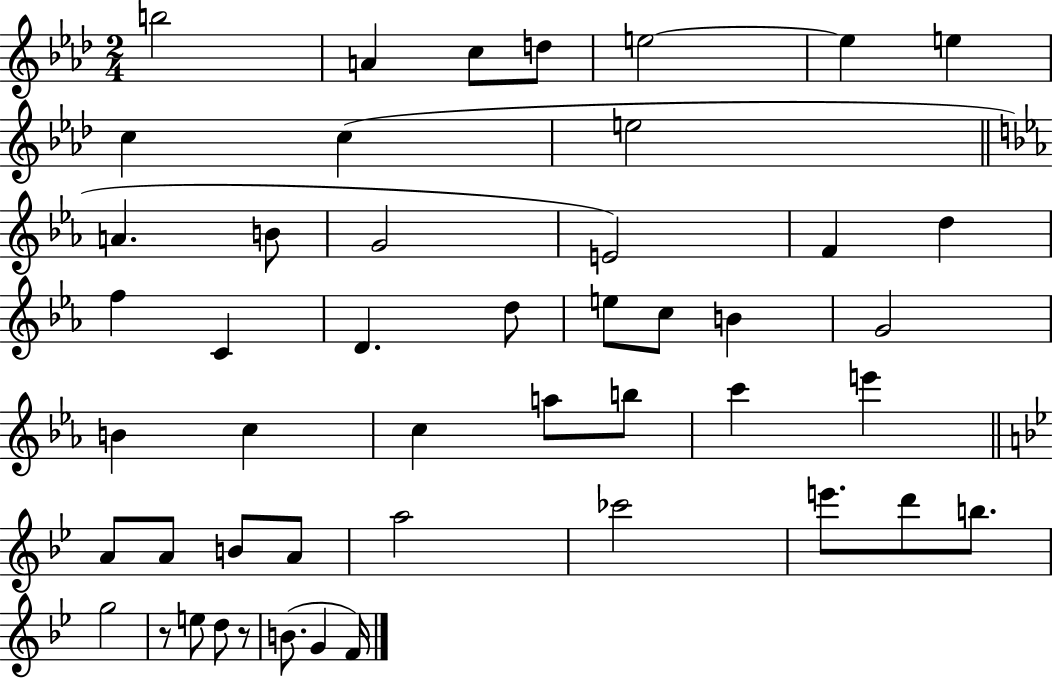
B5/h A4/q C5/e D5/e E5/h E5/q E5/q C5/q C5/q E5/h A4/q. B4/e G4/h E4/h F4/q D5/q F5/q C4/q D4/q. D5/e E5/e C5/e B4/q G4/h B4/q C5/q C5/q A5/e B5/e C6/q E6/q A4/e A4/e B4/e A4/e A5/h Cb6/h E6/e. D6/e B5/e. G5/h R/e E5/e D5/e R/e B4/e. G4/q F4/s